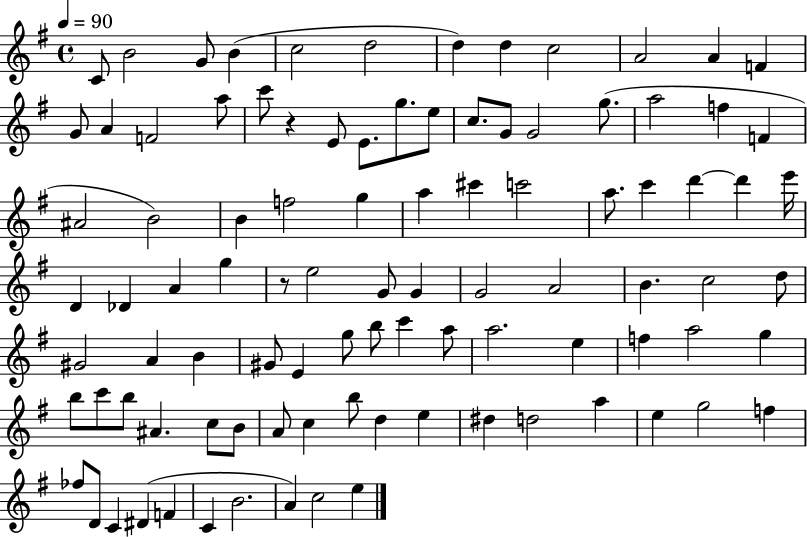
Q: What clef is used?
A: treble